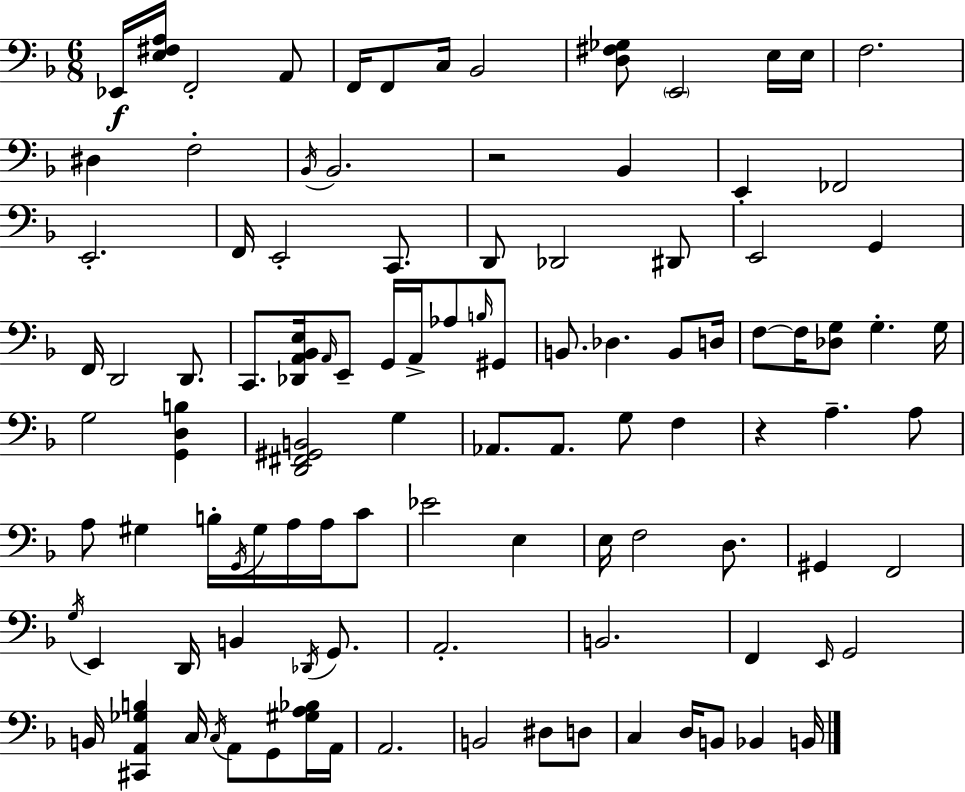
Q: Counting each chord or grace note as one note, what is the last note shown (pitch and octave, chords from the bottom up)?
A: B2